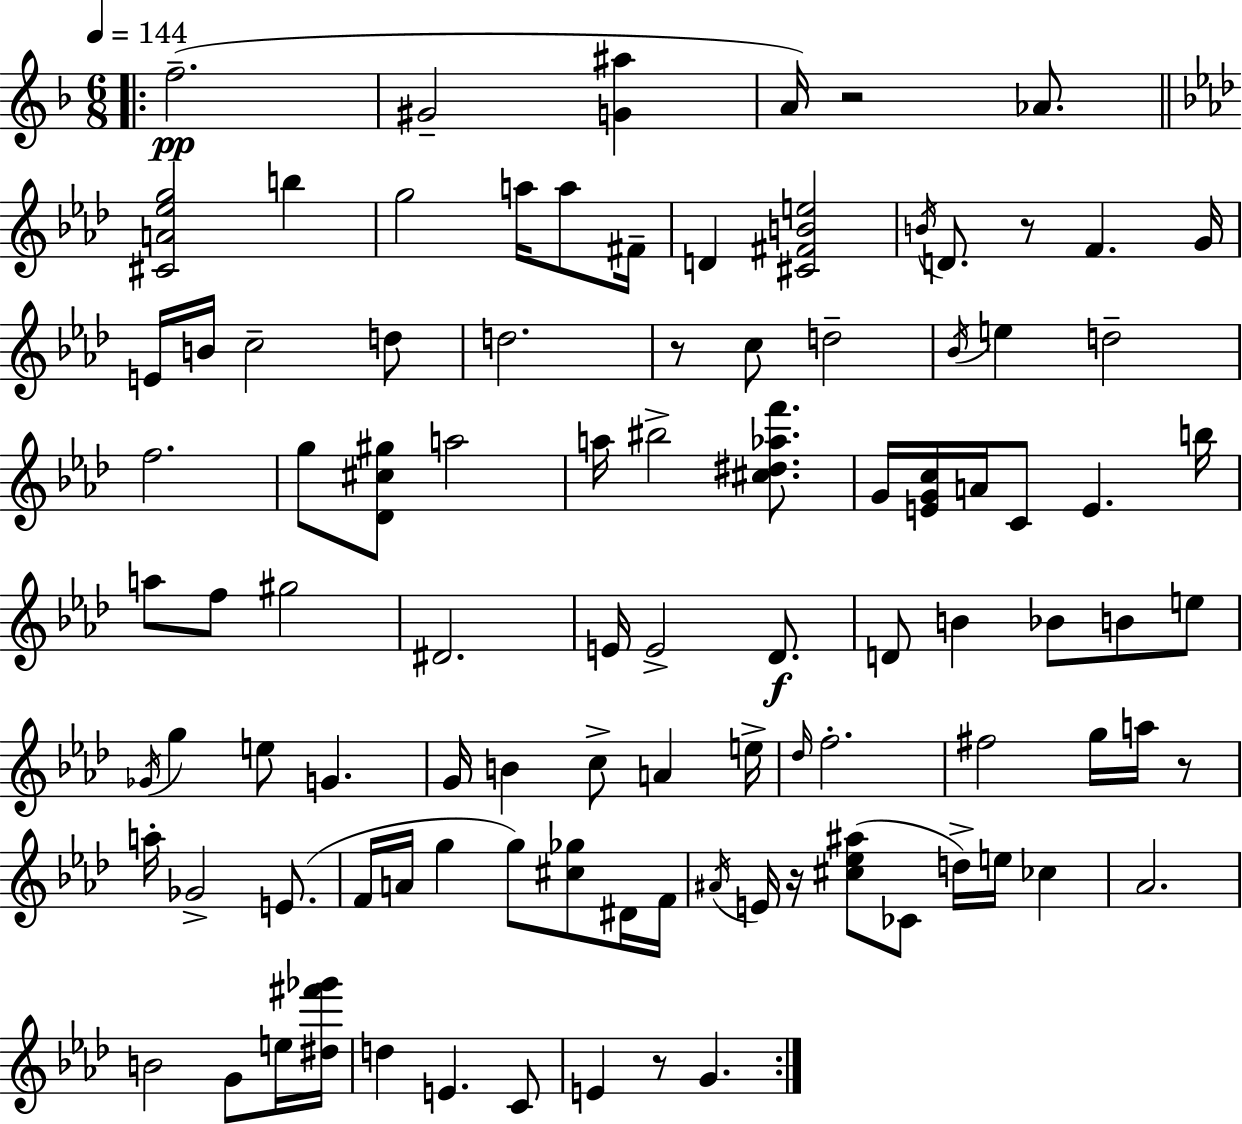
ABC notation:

X:1
T:
M:6/8
L:1/8
Q:1/4=144
K:F
|: (!pp!!tenuto!f6 | !tenuto!^G4 [=G^a]2 | A/2) z4 _A3/2 ||
K:Ab
[^C=Aeg]4 =b2 | g4 =a/2 =a !tenuto!^F/2 | =D2 [^C^F=B=e]4 | {/=B/2} =D3/2 z F3 G/2 |
=E/2 =B/2 !tenuto!c4 =d | =d6 | z c !tenuto!=d4 | {/B/2} =e2 !tenuto!=d4 |
f6 | g [D^c^g] =a4 | =a/2 !accent!^b4 [^c^d_af']3/2 | G/2 [=EGc]/2 =A/2 C =E3 =b/2 |
=a f ^g4 | ^D6 | =E/2 !accent!=E4 !f!D3/2 | =D =B2 _B =B =e |
{/_G/2} =g2 =e =G3 | G/2 =B2 !accent!c =A2 !accent!=e/2 | {d/2} .f6 | ^f4 g/2 =a/2 z |
.=a/2 !accent!_G4 (=E3/2 | F/2 =A/2 g2 g) [^c_g] ^D/2 F/2 | {/^A/2} =E/2 z/2 ([^c_e^a] _C !accent!=d/2) =e/2 _c2 | A6 |
=B4 G =e/2 [^d^f'_g']/2 | =d2 =E3 C | =E2 z G3 :|